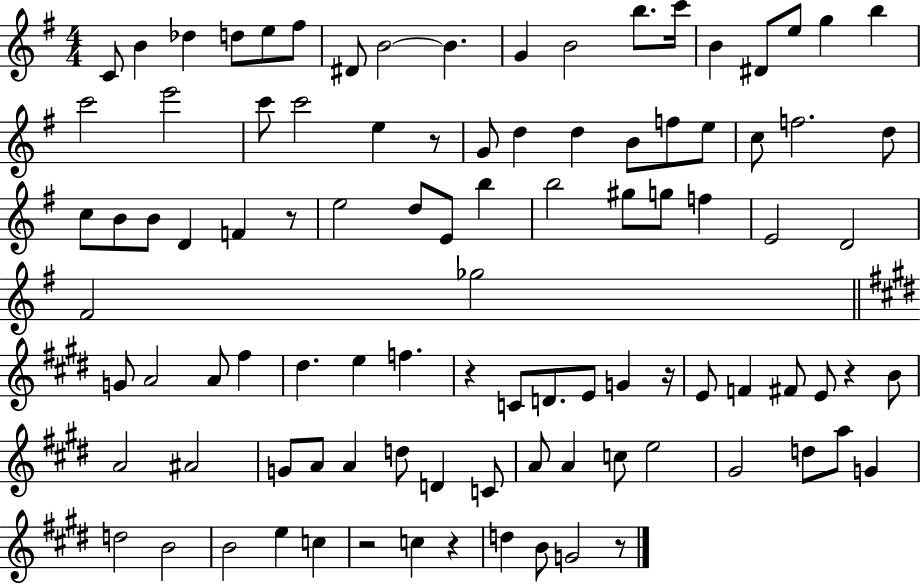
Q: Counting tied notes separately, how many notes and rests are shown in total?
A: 98